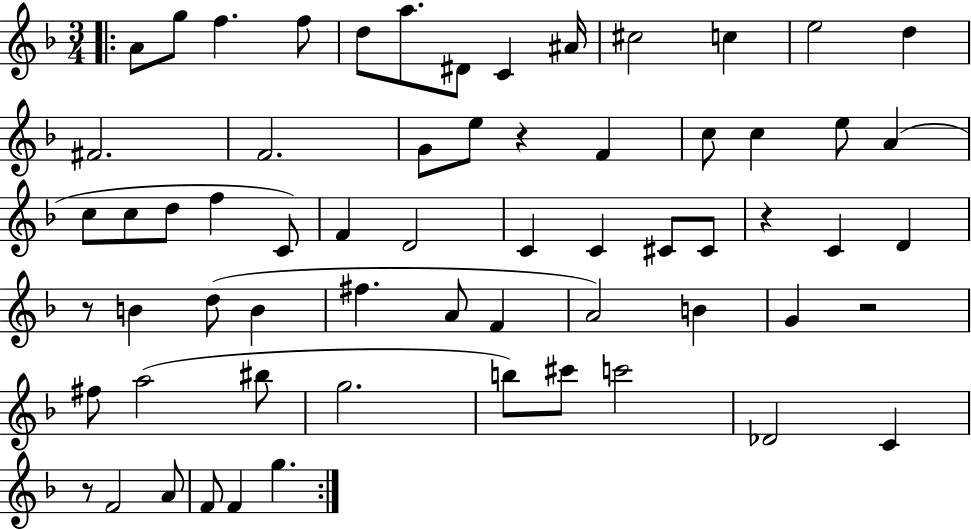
A4/e G5/e F5/q. F5/e D5/e A5/e. D#4/e C4/q A#4/s C#5/h C5/q E5/h D5/q F#4/h. F4/h. G4/e E5/e R/q F4/q C5/e C5/q E5/e A4/q C5/e C5/e D5/e F5/q C4/e F4/q D4/h C4/q C4/q C#4/e C#4/e R/q C4/q D4/q R/e B4/q D5/e B4/q F#5/q. A4/e F4/q A4/h B4/q G4/q R/h F#5/e A5/h B#5/e G5/h. B5/e C#6/e C6/h Db4/h C4/q R/e F4/h A4/e F4/e F4/q G5/q.